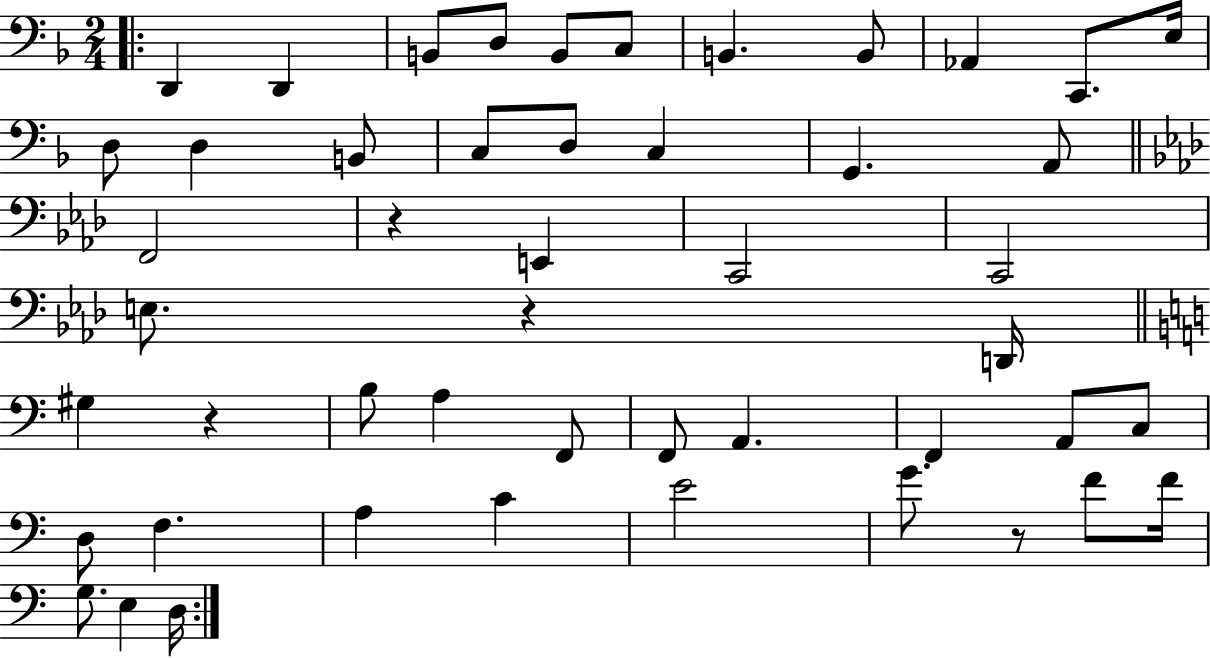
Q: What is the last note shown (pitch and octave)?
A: D3